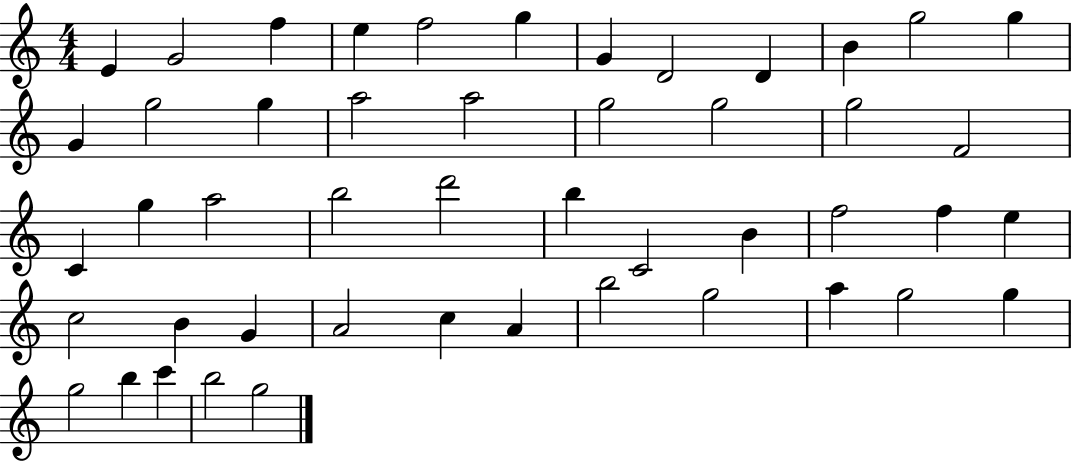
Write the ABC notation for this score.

X:1
T:
M:4/4
L:1/8
K:C
E2 G4 f2 | e2 f4 g2 | G2 D4 D2 | B2 g4 g2 |
G2 g4 g2 | a4 a4 | g4 g4 | g4 F4 |
C2 g2 a4 | b4 d'4 | b2 C4 B2 | f4 f2 e2 |
c4 B2 G2 | A4 c2 A2 | b4 g4 | a2 g4 g2 |
g4 b2 c'2 | b4 g4 |]